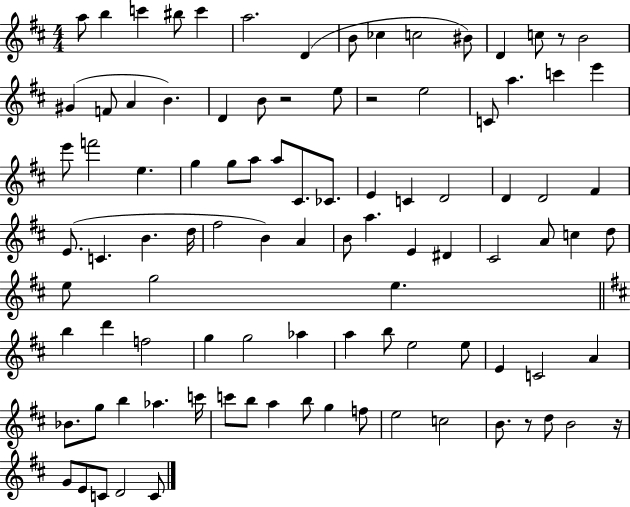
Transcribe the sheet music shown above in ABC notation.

X:1
T:
M:4/4
L:1/8
K:D
a b2 =c'2 ^b =c'2 | a6 (D2 | B _c2 =c4 ^B) | D2 =c z B4 |
(^G2 =F A2 B3) | D2 B z4 e | z4 e4 | =C a3 =c'2 e'2 |
e' =f'4 e3 | g2 g a a C3/2 _C3/2 | E2 =C2 D4 | D2 D4 F2 |
(E3/2 =C3 B3 d/2 | f4 B2) A2 | B a3 E2 ^D2 | C4 A =c2 d |
e g4 e3 ||
K:Bm
b2 d'2 =f4 | g2 g4 _a2 | a2 b e4 e | E2 =C4 A2 |
_B3/2 g =b2 _a3 =c'/2 | =c' b a2 b g2 =f | e4 =c4 | B3/2 z d B4 z/2 |
G E =C D4 =C |]